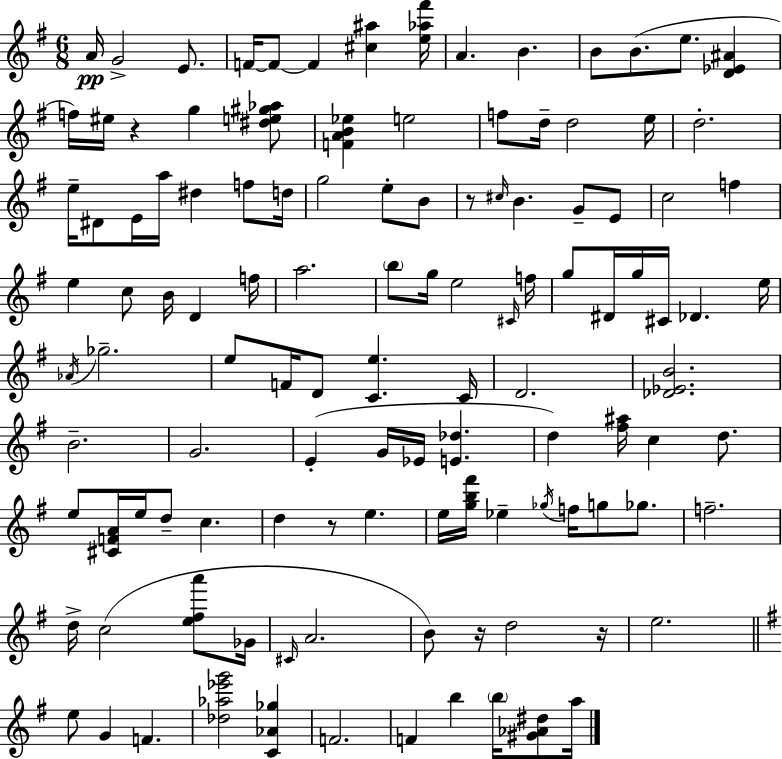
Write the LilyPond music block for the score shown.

{
  \clef treble
  \numericTimeSignature
  \time 6/8
  \key g \major
  a'16\pp g'2-> e'8. | f'16~ f'8~ f'4 <cis'' ais''>4 <e'' aes'' fis'''>16 | a'4. b'4. | b'8 b'8.( e''8. <d' ees' ais'>4 | \break f''16) eis''16 r4 g''4 <dis'' e'' gis'' aes''>8 | <f' a' b' ees''>4 e''2 | f''8 d''16-- d''2 e''16 | d''2.-. | \break e''16-- dis'8 e'16 a''16 dis''4 f''8 d''16 | g''2 e''8-. b'8 | r8 \grace { cis''16 } b'4. g'8-- e'8 | c''2 f''4 | \break e''4 c''8 b'16 d'4 f''16 | a''2. | \parenthesize b''8 g''16 e''2 \grace { cis'16 } f''16 | g''8 dis'16 g''16 cis'16 des'4. e''16 | \break \acciaccatura { aes'16 } ges''2.-- | e''8 f'16 d'8 <c' e''>4. c'16 | d'2. | <des' ees' b'>2. | \break b'2.-- | g'2. | e'4-.( g'16 ees'16 <e' des''>4. | d''4) <fis'' ais''>16 c''4 d''8. | \break e''8 <cis' f' a'>16 e''16 d''8-- c''4. | d''4 r8 e''4. | e''16 <g'' b'' fis'''>16 ees''4-- \acciaccatura { ges''16 } f''16 g''8 ges''8. | f''2.-- | \break d''16-> c''2( <e'' fis'' a'''>8 ges'16 | \grace { cis'16 } a'2. | b'8) r16 d''2 r16 | e''2. | \break \bar "||" \break \key g \major e''8 g'4 f'4. | <des'' aes'' ees''' g'''>2 <c' aes' ges''>4 | f'2. | f'4 b''4 \parenthesize b''16 <gis' aes' dis''>8 a''16 | \break \bar "|."
}